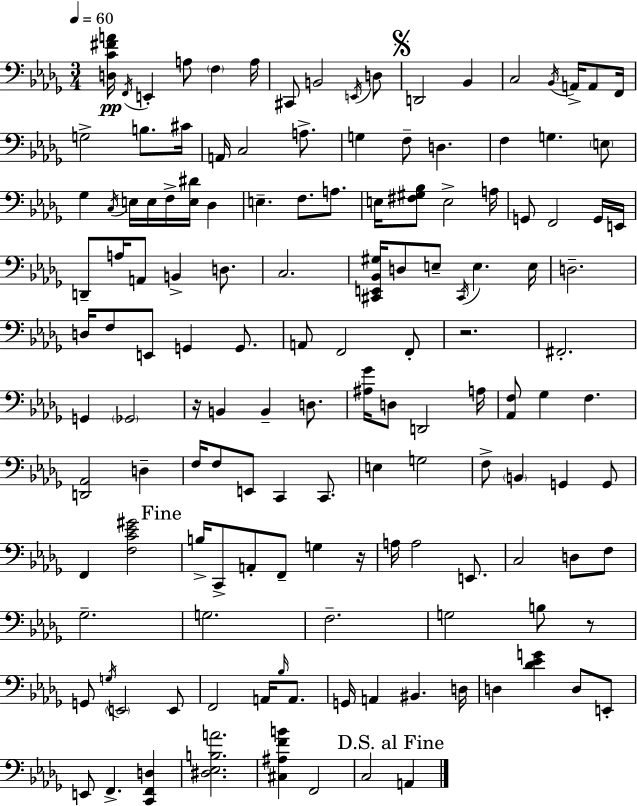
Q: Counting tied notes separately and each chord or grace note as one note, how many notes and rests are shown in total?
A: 140